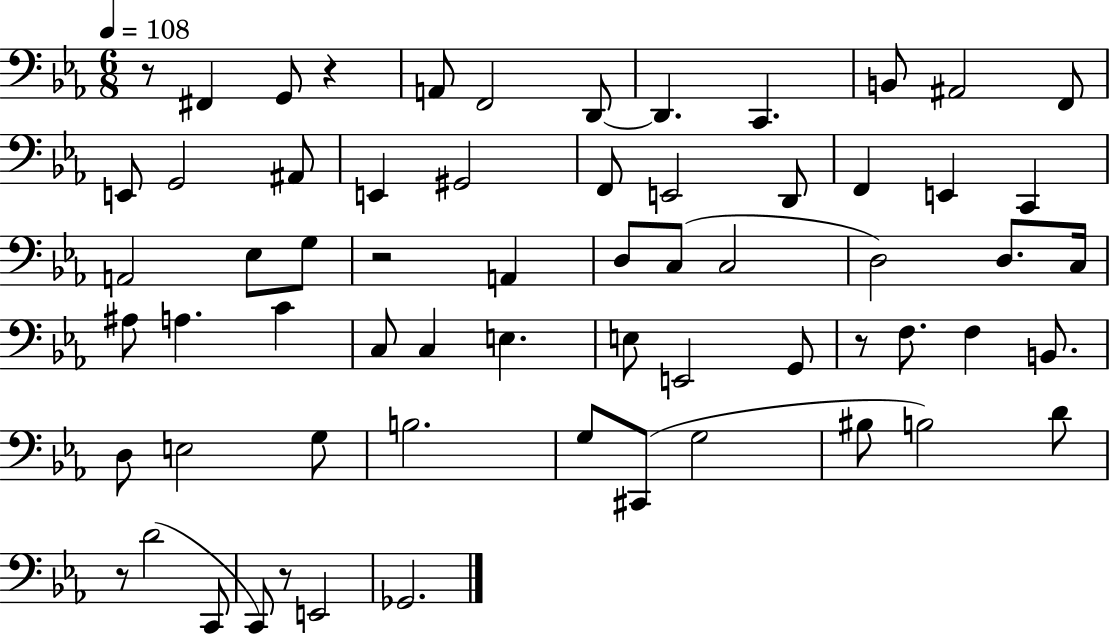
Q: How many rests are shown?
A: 6